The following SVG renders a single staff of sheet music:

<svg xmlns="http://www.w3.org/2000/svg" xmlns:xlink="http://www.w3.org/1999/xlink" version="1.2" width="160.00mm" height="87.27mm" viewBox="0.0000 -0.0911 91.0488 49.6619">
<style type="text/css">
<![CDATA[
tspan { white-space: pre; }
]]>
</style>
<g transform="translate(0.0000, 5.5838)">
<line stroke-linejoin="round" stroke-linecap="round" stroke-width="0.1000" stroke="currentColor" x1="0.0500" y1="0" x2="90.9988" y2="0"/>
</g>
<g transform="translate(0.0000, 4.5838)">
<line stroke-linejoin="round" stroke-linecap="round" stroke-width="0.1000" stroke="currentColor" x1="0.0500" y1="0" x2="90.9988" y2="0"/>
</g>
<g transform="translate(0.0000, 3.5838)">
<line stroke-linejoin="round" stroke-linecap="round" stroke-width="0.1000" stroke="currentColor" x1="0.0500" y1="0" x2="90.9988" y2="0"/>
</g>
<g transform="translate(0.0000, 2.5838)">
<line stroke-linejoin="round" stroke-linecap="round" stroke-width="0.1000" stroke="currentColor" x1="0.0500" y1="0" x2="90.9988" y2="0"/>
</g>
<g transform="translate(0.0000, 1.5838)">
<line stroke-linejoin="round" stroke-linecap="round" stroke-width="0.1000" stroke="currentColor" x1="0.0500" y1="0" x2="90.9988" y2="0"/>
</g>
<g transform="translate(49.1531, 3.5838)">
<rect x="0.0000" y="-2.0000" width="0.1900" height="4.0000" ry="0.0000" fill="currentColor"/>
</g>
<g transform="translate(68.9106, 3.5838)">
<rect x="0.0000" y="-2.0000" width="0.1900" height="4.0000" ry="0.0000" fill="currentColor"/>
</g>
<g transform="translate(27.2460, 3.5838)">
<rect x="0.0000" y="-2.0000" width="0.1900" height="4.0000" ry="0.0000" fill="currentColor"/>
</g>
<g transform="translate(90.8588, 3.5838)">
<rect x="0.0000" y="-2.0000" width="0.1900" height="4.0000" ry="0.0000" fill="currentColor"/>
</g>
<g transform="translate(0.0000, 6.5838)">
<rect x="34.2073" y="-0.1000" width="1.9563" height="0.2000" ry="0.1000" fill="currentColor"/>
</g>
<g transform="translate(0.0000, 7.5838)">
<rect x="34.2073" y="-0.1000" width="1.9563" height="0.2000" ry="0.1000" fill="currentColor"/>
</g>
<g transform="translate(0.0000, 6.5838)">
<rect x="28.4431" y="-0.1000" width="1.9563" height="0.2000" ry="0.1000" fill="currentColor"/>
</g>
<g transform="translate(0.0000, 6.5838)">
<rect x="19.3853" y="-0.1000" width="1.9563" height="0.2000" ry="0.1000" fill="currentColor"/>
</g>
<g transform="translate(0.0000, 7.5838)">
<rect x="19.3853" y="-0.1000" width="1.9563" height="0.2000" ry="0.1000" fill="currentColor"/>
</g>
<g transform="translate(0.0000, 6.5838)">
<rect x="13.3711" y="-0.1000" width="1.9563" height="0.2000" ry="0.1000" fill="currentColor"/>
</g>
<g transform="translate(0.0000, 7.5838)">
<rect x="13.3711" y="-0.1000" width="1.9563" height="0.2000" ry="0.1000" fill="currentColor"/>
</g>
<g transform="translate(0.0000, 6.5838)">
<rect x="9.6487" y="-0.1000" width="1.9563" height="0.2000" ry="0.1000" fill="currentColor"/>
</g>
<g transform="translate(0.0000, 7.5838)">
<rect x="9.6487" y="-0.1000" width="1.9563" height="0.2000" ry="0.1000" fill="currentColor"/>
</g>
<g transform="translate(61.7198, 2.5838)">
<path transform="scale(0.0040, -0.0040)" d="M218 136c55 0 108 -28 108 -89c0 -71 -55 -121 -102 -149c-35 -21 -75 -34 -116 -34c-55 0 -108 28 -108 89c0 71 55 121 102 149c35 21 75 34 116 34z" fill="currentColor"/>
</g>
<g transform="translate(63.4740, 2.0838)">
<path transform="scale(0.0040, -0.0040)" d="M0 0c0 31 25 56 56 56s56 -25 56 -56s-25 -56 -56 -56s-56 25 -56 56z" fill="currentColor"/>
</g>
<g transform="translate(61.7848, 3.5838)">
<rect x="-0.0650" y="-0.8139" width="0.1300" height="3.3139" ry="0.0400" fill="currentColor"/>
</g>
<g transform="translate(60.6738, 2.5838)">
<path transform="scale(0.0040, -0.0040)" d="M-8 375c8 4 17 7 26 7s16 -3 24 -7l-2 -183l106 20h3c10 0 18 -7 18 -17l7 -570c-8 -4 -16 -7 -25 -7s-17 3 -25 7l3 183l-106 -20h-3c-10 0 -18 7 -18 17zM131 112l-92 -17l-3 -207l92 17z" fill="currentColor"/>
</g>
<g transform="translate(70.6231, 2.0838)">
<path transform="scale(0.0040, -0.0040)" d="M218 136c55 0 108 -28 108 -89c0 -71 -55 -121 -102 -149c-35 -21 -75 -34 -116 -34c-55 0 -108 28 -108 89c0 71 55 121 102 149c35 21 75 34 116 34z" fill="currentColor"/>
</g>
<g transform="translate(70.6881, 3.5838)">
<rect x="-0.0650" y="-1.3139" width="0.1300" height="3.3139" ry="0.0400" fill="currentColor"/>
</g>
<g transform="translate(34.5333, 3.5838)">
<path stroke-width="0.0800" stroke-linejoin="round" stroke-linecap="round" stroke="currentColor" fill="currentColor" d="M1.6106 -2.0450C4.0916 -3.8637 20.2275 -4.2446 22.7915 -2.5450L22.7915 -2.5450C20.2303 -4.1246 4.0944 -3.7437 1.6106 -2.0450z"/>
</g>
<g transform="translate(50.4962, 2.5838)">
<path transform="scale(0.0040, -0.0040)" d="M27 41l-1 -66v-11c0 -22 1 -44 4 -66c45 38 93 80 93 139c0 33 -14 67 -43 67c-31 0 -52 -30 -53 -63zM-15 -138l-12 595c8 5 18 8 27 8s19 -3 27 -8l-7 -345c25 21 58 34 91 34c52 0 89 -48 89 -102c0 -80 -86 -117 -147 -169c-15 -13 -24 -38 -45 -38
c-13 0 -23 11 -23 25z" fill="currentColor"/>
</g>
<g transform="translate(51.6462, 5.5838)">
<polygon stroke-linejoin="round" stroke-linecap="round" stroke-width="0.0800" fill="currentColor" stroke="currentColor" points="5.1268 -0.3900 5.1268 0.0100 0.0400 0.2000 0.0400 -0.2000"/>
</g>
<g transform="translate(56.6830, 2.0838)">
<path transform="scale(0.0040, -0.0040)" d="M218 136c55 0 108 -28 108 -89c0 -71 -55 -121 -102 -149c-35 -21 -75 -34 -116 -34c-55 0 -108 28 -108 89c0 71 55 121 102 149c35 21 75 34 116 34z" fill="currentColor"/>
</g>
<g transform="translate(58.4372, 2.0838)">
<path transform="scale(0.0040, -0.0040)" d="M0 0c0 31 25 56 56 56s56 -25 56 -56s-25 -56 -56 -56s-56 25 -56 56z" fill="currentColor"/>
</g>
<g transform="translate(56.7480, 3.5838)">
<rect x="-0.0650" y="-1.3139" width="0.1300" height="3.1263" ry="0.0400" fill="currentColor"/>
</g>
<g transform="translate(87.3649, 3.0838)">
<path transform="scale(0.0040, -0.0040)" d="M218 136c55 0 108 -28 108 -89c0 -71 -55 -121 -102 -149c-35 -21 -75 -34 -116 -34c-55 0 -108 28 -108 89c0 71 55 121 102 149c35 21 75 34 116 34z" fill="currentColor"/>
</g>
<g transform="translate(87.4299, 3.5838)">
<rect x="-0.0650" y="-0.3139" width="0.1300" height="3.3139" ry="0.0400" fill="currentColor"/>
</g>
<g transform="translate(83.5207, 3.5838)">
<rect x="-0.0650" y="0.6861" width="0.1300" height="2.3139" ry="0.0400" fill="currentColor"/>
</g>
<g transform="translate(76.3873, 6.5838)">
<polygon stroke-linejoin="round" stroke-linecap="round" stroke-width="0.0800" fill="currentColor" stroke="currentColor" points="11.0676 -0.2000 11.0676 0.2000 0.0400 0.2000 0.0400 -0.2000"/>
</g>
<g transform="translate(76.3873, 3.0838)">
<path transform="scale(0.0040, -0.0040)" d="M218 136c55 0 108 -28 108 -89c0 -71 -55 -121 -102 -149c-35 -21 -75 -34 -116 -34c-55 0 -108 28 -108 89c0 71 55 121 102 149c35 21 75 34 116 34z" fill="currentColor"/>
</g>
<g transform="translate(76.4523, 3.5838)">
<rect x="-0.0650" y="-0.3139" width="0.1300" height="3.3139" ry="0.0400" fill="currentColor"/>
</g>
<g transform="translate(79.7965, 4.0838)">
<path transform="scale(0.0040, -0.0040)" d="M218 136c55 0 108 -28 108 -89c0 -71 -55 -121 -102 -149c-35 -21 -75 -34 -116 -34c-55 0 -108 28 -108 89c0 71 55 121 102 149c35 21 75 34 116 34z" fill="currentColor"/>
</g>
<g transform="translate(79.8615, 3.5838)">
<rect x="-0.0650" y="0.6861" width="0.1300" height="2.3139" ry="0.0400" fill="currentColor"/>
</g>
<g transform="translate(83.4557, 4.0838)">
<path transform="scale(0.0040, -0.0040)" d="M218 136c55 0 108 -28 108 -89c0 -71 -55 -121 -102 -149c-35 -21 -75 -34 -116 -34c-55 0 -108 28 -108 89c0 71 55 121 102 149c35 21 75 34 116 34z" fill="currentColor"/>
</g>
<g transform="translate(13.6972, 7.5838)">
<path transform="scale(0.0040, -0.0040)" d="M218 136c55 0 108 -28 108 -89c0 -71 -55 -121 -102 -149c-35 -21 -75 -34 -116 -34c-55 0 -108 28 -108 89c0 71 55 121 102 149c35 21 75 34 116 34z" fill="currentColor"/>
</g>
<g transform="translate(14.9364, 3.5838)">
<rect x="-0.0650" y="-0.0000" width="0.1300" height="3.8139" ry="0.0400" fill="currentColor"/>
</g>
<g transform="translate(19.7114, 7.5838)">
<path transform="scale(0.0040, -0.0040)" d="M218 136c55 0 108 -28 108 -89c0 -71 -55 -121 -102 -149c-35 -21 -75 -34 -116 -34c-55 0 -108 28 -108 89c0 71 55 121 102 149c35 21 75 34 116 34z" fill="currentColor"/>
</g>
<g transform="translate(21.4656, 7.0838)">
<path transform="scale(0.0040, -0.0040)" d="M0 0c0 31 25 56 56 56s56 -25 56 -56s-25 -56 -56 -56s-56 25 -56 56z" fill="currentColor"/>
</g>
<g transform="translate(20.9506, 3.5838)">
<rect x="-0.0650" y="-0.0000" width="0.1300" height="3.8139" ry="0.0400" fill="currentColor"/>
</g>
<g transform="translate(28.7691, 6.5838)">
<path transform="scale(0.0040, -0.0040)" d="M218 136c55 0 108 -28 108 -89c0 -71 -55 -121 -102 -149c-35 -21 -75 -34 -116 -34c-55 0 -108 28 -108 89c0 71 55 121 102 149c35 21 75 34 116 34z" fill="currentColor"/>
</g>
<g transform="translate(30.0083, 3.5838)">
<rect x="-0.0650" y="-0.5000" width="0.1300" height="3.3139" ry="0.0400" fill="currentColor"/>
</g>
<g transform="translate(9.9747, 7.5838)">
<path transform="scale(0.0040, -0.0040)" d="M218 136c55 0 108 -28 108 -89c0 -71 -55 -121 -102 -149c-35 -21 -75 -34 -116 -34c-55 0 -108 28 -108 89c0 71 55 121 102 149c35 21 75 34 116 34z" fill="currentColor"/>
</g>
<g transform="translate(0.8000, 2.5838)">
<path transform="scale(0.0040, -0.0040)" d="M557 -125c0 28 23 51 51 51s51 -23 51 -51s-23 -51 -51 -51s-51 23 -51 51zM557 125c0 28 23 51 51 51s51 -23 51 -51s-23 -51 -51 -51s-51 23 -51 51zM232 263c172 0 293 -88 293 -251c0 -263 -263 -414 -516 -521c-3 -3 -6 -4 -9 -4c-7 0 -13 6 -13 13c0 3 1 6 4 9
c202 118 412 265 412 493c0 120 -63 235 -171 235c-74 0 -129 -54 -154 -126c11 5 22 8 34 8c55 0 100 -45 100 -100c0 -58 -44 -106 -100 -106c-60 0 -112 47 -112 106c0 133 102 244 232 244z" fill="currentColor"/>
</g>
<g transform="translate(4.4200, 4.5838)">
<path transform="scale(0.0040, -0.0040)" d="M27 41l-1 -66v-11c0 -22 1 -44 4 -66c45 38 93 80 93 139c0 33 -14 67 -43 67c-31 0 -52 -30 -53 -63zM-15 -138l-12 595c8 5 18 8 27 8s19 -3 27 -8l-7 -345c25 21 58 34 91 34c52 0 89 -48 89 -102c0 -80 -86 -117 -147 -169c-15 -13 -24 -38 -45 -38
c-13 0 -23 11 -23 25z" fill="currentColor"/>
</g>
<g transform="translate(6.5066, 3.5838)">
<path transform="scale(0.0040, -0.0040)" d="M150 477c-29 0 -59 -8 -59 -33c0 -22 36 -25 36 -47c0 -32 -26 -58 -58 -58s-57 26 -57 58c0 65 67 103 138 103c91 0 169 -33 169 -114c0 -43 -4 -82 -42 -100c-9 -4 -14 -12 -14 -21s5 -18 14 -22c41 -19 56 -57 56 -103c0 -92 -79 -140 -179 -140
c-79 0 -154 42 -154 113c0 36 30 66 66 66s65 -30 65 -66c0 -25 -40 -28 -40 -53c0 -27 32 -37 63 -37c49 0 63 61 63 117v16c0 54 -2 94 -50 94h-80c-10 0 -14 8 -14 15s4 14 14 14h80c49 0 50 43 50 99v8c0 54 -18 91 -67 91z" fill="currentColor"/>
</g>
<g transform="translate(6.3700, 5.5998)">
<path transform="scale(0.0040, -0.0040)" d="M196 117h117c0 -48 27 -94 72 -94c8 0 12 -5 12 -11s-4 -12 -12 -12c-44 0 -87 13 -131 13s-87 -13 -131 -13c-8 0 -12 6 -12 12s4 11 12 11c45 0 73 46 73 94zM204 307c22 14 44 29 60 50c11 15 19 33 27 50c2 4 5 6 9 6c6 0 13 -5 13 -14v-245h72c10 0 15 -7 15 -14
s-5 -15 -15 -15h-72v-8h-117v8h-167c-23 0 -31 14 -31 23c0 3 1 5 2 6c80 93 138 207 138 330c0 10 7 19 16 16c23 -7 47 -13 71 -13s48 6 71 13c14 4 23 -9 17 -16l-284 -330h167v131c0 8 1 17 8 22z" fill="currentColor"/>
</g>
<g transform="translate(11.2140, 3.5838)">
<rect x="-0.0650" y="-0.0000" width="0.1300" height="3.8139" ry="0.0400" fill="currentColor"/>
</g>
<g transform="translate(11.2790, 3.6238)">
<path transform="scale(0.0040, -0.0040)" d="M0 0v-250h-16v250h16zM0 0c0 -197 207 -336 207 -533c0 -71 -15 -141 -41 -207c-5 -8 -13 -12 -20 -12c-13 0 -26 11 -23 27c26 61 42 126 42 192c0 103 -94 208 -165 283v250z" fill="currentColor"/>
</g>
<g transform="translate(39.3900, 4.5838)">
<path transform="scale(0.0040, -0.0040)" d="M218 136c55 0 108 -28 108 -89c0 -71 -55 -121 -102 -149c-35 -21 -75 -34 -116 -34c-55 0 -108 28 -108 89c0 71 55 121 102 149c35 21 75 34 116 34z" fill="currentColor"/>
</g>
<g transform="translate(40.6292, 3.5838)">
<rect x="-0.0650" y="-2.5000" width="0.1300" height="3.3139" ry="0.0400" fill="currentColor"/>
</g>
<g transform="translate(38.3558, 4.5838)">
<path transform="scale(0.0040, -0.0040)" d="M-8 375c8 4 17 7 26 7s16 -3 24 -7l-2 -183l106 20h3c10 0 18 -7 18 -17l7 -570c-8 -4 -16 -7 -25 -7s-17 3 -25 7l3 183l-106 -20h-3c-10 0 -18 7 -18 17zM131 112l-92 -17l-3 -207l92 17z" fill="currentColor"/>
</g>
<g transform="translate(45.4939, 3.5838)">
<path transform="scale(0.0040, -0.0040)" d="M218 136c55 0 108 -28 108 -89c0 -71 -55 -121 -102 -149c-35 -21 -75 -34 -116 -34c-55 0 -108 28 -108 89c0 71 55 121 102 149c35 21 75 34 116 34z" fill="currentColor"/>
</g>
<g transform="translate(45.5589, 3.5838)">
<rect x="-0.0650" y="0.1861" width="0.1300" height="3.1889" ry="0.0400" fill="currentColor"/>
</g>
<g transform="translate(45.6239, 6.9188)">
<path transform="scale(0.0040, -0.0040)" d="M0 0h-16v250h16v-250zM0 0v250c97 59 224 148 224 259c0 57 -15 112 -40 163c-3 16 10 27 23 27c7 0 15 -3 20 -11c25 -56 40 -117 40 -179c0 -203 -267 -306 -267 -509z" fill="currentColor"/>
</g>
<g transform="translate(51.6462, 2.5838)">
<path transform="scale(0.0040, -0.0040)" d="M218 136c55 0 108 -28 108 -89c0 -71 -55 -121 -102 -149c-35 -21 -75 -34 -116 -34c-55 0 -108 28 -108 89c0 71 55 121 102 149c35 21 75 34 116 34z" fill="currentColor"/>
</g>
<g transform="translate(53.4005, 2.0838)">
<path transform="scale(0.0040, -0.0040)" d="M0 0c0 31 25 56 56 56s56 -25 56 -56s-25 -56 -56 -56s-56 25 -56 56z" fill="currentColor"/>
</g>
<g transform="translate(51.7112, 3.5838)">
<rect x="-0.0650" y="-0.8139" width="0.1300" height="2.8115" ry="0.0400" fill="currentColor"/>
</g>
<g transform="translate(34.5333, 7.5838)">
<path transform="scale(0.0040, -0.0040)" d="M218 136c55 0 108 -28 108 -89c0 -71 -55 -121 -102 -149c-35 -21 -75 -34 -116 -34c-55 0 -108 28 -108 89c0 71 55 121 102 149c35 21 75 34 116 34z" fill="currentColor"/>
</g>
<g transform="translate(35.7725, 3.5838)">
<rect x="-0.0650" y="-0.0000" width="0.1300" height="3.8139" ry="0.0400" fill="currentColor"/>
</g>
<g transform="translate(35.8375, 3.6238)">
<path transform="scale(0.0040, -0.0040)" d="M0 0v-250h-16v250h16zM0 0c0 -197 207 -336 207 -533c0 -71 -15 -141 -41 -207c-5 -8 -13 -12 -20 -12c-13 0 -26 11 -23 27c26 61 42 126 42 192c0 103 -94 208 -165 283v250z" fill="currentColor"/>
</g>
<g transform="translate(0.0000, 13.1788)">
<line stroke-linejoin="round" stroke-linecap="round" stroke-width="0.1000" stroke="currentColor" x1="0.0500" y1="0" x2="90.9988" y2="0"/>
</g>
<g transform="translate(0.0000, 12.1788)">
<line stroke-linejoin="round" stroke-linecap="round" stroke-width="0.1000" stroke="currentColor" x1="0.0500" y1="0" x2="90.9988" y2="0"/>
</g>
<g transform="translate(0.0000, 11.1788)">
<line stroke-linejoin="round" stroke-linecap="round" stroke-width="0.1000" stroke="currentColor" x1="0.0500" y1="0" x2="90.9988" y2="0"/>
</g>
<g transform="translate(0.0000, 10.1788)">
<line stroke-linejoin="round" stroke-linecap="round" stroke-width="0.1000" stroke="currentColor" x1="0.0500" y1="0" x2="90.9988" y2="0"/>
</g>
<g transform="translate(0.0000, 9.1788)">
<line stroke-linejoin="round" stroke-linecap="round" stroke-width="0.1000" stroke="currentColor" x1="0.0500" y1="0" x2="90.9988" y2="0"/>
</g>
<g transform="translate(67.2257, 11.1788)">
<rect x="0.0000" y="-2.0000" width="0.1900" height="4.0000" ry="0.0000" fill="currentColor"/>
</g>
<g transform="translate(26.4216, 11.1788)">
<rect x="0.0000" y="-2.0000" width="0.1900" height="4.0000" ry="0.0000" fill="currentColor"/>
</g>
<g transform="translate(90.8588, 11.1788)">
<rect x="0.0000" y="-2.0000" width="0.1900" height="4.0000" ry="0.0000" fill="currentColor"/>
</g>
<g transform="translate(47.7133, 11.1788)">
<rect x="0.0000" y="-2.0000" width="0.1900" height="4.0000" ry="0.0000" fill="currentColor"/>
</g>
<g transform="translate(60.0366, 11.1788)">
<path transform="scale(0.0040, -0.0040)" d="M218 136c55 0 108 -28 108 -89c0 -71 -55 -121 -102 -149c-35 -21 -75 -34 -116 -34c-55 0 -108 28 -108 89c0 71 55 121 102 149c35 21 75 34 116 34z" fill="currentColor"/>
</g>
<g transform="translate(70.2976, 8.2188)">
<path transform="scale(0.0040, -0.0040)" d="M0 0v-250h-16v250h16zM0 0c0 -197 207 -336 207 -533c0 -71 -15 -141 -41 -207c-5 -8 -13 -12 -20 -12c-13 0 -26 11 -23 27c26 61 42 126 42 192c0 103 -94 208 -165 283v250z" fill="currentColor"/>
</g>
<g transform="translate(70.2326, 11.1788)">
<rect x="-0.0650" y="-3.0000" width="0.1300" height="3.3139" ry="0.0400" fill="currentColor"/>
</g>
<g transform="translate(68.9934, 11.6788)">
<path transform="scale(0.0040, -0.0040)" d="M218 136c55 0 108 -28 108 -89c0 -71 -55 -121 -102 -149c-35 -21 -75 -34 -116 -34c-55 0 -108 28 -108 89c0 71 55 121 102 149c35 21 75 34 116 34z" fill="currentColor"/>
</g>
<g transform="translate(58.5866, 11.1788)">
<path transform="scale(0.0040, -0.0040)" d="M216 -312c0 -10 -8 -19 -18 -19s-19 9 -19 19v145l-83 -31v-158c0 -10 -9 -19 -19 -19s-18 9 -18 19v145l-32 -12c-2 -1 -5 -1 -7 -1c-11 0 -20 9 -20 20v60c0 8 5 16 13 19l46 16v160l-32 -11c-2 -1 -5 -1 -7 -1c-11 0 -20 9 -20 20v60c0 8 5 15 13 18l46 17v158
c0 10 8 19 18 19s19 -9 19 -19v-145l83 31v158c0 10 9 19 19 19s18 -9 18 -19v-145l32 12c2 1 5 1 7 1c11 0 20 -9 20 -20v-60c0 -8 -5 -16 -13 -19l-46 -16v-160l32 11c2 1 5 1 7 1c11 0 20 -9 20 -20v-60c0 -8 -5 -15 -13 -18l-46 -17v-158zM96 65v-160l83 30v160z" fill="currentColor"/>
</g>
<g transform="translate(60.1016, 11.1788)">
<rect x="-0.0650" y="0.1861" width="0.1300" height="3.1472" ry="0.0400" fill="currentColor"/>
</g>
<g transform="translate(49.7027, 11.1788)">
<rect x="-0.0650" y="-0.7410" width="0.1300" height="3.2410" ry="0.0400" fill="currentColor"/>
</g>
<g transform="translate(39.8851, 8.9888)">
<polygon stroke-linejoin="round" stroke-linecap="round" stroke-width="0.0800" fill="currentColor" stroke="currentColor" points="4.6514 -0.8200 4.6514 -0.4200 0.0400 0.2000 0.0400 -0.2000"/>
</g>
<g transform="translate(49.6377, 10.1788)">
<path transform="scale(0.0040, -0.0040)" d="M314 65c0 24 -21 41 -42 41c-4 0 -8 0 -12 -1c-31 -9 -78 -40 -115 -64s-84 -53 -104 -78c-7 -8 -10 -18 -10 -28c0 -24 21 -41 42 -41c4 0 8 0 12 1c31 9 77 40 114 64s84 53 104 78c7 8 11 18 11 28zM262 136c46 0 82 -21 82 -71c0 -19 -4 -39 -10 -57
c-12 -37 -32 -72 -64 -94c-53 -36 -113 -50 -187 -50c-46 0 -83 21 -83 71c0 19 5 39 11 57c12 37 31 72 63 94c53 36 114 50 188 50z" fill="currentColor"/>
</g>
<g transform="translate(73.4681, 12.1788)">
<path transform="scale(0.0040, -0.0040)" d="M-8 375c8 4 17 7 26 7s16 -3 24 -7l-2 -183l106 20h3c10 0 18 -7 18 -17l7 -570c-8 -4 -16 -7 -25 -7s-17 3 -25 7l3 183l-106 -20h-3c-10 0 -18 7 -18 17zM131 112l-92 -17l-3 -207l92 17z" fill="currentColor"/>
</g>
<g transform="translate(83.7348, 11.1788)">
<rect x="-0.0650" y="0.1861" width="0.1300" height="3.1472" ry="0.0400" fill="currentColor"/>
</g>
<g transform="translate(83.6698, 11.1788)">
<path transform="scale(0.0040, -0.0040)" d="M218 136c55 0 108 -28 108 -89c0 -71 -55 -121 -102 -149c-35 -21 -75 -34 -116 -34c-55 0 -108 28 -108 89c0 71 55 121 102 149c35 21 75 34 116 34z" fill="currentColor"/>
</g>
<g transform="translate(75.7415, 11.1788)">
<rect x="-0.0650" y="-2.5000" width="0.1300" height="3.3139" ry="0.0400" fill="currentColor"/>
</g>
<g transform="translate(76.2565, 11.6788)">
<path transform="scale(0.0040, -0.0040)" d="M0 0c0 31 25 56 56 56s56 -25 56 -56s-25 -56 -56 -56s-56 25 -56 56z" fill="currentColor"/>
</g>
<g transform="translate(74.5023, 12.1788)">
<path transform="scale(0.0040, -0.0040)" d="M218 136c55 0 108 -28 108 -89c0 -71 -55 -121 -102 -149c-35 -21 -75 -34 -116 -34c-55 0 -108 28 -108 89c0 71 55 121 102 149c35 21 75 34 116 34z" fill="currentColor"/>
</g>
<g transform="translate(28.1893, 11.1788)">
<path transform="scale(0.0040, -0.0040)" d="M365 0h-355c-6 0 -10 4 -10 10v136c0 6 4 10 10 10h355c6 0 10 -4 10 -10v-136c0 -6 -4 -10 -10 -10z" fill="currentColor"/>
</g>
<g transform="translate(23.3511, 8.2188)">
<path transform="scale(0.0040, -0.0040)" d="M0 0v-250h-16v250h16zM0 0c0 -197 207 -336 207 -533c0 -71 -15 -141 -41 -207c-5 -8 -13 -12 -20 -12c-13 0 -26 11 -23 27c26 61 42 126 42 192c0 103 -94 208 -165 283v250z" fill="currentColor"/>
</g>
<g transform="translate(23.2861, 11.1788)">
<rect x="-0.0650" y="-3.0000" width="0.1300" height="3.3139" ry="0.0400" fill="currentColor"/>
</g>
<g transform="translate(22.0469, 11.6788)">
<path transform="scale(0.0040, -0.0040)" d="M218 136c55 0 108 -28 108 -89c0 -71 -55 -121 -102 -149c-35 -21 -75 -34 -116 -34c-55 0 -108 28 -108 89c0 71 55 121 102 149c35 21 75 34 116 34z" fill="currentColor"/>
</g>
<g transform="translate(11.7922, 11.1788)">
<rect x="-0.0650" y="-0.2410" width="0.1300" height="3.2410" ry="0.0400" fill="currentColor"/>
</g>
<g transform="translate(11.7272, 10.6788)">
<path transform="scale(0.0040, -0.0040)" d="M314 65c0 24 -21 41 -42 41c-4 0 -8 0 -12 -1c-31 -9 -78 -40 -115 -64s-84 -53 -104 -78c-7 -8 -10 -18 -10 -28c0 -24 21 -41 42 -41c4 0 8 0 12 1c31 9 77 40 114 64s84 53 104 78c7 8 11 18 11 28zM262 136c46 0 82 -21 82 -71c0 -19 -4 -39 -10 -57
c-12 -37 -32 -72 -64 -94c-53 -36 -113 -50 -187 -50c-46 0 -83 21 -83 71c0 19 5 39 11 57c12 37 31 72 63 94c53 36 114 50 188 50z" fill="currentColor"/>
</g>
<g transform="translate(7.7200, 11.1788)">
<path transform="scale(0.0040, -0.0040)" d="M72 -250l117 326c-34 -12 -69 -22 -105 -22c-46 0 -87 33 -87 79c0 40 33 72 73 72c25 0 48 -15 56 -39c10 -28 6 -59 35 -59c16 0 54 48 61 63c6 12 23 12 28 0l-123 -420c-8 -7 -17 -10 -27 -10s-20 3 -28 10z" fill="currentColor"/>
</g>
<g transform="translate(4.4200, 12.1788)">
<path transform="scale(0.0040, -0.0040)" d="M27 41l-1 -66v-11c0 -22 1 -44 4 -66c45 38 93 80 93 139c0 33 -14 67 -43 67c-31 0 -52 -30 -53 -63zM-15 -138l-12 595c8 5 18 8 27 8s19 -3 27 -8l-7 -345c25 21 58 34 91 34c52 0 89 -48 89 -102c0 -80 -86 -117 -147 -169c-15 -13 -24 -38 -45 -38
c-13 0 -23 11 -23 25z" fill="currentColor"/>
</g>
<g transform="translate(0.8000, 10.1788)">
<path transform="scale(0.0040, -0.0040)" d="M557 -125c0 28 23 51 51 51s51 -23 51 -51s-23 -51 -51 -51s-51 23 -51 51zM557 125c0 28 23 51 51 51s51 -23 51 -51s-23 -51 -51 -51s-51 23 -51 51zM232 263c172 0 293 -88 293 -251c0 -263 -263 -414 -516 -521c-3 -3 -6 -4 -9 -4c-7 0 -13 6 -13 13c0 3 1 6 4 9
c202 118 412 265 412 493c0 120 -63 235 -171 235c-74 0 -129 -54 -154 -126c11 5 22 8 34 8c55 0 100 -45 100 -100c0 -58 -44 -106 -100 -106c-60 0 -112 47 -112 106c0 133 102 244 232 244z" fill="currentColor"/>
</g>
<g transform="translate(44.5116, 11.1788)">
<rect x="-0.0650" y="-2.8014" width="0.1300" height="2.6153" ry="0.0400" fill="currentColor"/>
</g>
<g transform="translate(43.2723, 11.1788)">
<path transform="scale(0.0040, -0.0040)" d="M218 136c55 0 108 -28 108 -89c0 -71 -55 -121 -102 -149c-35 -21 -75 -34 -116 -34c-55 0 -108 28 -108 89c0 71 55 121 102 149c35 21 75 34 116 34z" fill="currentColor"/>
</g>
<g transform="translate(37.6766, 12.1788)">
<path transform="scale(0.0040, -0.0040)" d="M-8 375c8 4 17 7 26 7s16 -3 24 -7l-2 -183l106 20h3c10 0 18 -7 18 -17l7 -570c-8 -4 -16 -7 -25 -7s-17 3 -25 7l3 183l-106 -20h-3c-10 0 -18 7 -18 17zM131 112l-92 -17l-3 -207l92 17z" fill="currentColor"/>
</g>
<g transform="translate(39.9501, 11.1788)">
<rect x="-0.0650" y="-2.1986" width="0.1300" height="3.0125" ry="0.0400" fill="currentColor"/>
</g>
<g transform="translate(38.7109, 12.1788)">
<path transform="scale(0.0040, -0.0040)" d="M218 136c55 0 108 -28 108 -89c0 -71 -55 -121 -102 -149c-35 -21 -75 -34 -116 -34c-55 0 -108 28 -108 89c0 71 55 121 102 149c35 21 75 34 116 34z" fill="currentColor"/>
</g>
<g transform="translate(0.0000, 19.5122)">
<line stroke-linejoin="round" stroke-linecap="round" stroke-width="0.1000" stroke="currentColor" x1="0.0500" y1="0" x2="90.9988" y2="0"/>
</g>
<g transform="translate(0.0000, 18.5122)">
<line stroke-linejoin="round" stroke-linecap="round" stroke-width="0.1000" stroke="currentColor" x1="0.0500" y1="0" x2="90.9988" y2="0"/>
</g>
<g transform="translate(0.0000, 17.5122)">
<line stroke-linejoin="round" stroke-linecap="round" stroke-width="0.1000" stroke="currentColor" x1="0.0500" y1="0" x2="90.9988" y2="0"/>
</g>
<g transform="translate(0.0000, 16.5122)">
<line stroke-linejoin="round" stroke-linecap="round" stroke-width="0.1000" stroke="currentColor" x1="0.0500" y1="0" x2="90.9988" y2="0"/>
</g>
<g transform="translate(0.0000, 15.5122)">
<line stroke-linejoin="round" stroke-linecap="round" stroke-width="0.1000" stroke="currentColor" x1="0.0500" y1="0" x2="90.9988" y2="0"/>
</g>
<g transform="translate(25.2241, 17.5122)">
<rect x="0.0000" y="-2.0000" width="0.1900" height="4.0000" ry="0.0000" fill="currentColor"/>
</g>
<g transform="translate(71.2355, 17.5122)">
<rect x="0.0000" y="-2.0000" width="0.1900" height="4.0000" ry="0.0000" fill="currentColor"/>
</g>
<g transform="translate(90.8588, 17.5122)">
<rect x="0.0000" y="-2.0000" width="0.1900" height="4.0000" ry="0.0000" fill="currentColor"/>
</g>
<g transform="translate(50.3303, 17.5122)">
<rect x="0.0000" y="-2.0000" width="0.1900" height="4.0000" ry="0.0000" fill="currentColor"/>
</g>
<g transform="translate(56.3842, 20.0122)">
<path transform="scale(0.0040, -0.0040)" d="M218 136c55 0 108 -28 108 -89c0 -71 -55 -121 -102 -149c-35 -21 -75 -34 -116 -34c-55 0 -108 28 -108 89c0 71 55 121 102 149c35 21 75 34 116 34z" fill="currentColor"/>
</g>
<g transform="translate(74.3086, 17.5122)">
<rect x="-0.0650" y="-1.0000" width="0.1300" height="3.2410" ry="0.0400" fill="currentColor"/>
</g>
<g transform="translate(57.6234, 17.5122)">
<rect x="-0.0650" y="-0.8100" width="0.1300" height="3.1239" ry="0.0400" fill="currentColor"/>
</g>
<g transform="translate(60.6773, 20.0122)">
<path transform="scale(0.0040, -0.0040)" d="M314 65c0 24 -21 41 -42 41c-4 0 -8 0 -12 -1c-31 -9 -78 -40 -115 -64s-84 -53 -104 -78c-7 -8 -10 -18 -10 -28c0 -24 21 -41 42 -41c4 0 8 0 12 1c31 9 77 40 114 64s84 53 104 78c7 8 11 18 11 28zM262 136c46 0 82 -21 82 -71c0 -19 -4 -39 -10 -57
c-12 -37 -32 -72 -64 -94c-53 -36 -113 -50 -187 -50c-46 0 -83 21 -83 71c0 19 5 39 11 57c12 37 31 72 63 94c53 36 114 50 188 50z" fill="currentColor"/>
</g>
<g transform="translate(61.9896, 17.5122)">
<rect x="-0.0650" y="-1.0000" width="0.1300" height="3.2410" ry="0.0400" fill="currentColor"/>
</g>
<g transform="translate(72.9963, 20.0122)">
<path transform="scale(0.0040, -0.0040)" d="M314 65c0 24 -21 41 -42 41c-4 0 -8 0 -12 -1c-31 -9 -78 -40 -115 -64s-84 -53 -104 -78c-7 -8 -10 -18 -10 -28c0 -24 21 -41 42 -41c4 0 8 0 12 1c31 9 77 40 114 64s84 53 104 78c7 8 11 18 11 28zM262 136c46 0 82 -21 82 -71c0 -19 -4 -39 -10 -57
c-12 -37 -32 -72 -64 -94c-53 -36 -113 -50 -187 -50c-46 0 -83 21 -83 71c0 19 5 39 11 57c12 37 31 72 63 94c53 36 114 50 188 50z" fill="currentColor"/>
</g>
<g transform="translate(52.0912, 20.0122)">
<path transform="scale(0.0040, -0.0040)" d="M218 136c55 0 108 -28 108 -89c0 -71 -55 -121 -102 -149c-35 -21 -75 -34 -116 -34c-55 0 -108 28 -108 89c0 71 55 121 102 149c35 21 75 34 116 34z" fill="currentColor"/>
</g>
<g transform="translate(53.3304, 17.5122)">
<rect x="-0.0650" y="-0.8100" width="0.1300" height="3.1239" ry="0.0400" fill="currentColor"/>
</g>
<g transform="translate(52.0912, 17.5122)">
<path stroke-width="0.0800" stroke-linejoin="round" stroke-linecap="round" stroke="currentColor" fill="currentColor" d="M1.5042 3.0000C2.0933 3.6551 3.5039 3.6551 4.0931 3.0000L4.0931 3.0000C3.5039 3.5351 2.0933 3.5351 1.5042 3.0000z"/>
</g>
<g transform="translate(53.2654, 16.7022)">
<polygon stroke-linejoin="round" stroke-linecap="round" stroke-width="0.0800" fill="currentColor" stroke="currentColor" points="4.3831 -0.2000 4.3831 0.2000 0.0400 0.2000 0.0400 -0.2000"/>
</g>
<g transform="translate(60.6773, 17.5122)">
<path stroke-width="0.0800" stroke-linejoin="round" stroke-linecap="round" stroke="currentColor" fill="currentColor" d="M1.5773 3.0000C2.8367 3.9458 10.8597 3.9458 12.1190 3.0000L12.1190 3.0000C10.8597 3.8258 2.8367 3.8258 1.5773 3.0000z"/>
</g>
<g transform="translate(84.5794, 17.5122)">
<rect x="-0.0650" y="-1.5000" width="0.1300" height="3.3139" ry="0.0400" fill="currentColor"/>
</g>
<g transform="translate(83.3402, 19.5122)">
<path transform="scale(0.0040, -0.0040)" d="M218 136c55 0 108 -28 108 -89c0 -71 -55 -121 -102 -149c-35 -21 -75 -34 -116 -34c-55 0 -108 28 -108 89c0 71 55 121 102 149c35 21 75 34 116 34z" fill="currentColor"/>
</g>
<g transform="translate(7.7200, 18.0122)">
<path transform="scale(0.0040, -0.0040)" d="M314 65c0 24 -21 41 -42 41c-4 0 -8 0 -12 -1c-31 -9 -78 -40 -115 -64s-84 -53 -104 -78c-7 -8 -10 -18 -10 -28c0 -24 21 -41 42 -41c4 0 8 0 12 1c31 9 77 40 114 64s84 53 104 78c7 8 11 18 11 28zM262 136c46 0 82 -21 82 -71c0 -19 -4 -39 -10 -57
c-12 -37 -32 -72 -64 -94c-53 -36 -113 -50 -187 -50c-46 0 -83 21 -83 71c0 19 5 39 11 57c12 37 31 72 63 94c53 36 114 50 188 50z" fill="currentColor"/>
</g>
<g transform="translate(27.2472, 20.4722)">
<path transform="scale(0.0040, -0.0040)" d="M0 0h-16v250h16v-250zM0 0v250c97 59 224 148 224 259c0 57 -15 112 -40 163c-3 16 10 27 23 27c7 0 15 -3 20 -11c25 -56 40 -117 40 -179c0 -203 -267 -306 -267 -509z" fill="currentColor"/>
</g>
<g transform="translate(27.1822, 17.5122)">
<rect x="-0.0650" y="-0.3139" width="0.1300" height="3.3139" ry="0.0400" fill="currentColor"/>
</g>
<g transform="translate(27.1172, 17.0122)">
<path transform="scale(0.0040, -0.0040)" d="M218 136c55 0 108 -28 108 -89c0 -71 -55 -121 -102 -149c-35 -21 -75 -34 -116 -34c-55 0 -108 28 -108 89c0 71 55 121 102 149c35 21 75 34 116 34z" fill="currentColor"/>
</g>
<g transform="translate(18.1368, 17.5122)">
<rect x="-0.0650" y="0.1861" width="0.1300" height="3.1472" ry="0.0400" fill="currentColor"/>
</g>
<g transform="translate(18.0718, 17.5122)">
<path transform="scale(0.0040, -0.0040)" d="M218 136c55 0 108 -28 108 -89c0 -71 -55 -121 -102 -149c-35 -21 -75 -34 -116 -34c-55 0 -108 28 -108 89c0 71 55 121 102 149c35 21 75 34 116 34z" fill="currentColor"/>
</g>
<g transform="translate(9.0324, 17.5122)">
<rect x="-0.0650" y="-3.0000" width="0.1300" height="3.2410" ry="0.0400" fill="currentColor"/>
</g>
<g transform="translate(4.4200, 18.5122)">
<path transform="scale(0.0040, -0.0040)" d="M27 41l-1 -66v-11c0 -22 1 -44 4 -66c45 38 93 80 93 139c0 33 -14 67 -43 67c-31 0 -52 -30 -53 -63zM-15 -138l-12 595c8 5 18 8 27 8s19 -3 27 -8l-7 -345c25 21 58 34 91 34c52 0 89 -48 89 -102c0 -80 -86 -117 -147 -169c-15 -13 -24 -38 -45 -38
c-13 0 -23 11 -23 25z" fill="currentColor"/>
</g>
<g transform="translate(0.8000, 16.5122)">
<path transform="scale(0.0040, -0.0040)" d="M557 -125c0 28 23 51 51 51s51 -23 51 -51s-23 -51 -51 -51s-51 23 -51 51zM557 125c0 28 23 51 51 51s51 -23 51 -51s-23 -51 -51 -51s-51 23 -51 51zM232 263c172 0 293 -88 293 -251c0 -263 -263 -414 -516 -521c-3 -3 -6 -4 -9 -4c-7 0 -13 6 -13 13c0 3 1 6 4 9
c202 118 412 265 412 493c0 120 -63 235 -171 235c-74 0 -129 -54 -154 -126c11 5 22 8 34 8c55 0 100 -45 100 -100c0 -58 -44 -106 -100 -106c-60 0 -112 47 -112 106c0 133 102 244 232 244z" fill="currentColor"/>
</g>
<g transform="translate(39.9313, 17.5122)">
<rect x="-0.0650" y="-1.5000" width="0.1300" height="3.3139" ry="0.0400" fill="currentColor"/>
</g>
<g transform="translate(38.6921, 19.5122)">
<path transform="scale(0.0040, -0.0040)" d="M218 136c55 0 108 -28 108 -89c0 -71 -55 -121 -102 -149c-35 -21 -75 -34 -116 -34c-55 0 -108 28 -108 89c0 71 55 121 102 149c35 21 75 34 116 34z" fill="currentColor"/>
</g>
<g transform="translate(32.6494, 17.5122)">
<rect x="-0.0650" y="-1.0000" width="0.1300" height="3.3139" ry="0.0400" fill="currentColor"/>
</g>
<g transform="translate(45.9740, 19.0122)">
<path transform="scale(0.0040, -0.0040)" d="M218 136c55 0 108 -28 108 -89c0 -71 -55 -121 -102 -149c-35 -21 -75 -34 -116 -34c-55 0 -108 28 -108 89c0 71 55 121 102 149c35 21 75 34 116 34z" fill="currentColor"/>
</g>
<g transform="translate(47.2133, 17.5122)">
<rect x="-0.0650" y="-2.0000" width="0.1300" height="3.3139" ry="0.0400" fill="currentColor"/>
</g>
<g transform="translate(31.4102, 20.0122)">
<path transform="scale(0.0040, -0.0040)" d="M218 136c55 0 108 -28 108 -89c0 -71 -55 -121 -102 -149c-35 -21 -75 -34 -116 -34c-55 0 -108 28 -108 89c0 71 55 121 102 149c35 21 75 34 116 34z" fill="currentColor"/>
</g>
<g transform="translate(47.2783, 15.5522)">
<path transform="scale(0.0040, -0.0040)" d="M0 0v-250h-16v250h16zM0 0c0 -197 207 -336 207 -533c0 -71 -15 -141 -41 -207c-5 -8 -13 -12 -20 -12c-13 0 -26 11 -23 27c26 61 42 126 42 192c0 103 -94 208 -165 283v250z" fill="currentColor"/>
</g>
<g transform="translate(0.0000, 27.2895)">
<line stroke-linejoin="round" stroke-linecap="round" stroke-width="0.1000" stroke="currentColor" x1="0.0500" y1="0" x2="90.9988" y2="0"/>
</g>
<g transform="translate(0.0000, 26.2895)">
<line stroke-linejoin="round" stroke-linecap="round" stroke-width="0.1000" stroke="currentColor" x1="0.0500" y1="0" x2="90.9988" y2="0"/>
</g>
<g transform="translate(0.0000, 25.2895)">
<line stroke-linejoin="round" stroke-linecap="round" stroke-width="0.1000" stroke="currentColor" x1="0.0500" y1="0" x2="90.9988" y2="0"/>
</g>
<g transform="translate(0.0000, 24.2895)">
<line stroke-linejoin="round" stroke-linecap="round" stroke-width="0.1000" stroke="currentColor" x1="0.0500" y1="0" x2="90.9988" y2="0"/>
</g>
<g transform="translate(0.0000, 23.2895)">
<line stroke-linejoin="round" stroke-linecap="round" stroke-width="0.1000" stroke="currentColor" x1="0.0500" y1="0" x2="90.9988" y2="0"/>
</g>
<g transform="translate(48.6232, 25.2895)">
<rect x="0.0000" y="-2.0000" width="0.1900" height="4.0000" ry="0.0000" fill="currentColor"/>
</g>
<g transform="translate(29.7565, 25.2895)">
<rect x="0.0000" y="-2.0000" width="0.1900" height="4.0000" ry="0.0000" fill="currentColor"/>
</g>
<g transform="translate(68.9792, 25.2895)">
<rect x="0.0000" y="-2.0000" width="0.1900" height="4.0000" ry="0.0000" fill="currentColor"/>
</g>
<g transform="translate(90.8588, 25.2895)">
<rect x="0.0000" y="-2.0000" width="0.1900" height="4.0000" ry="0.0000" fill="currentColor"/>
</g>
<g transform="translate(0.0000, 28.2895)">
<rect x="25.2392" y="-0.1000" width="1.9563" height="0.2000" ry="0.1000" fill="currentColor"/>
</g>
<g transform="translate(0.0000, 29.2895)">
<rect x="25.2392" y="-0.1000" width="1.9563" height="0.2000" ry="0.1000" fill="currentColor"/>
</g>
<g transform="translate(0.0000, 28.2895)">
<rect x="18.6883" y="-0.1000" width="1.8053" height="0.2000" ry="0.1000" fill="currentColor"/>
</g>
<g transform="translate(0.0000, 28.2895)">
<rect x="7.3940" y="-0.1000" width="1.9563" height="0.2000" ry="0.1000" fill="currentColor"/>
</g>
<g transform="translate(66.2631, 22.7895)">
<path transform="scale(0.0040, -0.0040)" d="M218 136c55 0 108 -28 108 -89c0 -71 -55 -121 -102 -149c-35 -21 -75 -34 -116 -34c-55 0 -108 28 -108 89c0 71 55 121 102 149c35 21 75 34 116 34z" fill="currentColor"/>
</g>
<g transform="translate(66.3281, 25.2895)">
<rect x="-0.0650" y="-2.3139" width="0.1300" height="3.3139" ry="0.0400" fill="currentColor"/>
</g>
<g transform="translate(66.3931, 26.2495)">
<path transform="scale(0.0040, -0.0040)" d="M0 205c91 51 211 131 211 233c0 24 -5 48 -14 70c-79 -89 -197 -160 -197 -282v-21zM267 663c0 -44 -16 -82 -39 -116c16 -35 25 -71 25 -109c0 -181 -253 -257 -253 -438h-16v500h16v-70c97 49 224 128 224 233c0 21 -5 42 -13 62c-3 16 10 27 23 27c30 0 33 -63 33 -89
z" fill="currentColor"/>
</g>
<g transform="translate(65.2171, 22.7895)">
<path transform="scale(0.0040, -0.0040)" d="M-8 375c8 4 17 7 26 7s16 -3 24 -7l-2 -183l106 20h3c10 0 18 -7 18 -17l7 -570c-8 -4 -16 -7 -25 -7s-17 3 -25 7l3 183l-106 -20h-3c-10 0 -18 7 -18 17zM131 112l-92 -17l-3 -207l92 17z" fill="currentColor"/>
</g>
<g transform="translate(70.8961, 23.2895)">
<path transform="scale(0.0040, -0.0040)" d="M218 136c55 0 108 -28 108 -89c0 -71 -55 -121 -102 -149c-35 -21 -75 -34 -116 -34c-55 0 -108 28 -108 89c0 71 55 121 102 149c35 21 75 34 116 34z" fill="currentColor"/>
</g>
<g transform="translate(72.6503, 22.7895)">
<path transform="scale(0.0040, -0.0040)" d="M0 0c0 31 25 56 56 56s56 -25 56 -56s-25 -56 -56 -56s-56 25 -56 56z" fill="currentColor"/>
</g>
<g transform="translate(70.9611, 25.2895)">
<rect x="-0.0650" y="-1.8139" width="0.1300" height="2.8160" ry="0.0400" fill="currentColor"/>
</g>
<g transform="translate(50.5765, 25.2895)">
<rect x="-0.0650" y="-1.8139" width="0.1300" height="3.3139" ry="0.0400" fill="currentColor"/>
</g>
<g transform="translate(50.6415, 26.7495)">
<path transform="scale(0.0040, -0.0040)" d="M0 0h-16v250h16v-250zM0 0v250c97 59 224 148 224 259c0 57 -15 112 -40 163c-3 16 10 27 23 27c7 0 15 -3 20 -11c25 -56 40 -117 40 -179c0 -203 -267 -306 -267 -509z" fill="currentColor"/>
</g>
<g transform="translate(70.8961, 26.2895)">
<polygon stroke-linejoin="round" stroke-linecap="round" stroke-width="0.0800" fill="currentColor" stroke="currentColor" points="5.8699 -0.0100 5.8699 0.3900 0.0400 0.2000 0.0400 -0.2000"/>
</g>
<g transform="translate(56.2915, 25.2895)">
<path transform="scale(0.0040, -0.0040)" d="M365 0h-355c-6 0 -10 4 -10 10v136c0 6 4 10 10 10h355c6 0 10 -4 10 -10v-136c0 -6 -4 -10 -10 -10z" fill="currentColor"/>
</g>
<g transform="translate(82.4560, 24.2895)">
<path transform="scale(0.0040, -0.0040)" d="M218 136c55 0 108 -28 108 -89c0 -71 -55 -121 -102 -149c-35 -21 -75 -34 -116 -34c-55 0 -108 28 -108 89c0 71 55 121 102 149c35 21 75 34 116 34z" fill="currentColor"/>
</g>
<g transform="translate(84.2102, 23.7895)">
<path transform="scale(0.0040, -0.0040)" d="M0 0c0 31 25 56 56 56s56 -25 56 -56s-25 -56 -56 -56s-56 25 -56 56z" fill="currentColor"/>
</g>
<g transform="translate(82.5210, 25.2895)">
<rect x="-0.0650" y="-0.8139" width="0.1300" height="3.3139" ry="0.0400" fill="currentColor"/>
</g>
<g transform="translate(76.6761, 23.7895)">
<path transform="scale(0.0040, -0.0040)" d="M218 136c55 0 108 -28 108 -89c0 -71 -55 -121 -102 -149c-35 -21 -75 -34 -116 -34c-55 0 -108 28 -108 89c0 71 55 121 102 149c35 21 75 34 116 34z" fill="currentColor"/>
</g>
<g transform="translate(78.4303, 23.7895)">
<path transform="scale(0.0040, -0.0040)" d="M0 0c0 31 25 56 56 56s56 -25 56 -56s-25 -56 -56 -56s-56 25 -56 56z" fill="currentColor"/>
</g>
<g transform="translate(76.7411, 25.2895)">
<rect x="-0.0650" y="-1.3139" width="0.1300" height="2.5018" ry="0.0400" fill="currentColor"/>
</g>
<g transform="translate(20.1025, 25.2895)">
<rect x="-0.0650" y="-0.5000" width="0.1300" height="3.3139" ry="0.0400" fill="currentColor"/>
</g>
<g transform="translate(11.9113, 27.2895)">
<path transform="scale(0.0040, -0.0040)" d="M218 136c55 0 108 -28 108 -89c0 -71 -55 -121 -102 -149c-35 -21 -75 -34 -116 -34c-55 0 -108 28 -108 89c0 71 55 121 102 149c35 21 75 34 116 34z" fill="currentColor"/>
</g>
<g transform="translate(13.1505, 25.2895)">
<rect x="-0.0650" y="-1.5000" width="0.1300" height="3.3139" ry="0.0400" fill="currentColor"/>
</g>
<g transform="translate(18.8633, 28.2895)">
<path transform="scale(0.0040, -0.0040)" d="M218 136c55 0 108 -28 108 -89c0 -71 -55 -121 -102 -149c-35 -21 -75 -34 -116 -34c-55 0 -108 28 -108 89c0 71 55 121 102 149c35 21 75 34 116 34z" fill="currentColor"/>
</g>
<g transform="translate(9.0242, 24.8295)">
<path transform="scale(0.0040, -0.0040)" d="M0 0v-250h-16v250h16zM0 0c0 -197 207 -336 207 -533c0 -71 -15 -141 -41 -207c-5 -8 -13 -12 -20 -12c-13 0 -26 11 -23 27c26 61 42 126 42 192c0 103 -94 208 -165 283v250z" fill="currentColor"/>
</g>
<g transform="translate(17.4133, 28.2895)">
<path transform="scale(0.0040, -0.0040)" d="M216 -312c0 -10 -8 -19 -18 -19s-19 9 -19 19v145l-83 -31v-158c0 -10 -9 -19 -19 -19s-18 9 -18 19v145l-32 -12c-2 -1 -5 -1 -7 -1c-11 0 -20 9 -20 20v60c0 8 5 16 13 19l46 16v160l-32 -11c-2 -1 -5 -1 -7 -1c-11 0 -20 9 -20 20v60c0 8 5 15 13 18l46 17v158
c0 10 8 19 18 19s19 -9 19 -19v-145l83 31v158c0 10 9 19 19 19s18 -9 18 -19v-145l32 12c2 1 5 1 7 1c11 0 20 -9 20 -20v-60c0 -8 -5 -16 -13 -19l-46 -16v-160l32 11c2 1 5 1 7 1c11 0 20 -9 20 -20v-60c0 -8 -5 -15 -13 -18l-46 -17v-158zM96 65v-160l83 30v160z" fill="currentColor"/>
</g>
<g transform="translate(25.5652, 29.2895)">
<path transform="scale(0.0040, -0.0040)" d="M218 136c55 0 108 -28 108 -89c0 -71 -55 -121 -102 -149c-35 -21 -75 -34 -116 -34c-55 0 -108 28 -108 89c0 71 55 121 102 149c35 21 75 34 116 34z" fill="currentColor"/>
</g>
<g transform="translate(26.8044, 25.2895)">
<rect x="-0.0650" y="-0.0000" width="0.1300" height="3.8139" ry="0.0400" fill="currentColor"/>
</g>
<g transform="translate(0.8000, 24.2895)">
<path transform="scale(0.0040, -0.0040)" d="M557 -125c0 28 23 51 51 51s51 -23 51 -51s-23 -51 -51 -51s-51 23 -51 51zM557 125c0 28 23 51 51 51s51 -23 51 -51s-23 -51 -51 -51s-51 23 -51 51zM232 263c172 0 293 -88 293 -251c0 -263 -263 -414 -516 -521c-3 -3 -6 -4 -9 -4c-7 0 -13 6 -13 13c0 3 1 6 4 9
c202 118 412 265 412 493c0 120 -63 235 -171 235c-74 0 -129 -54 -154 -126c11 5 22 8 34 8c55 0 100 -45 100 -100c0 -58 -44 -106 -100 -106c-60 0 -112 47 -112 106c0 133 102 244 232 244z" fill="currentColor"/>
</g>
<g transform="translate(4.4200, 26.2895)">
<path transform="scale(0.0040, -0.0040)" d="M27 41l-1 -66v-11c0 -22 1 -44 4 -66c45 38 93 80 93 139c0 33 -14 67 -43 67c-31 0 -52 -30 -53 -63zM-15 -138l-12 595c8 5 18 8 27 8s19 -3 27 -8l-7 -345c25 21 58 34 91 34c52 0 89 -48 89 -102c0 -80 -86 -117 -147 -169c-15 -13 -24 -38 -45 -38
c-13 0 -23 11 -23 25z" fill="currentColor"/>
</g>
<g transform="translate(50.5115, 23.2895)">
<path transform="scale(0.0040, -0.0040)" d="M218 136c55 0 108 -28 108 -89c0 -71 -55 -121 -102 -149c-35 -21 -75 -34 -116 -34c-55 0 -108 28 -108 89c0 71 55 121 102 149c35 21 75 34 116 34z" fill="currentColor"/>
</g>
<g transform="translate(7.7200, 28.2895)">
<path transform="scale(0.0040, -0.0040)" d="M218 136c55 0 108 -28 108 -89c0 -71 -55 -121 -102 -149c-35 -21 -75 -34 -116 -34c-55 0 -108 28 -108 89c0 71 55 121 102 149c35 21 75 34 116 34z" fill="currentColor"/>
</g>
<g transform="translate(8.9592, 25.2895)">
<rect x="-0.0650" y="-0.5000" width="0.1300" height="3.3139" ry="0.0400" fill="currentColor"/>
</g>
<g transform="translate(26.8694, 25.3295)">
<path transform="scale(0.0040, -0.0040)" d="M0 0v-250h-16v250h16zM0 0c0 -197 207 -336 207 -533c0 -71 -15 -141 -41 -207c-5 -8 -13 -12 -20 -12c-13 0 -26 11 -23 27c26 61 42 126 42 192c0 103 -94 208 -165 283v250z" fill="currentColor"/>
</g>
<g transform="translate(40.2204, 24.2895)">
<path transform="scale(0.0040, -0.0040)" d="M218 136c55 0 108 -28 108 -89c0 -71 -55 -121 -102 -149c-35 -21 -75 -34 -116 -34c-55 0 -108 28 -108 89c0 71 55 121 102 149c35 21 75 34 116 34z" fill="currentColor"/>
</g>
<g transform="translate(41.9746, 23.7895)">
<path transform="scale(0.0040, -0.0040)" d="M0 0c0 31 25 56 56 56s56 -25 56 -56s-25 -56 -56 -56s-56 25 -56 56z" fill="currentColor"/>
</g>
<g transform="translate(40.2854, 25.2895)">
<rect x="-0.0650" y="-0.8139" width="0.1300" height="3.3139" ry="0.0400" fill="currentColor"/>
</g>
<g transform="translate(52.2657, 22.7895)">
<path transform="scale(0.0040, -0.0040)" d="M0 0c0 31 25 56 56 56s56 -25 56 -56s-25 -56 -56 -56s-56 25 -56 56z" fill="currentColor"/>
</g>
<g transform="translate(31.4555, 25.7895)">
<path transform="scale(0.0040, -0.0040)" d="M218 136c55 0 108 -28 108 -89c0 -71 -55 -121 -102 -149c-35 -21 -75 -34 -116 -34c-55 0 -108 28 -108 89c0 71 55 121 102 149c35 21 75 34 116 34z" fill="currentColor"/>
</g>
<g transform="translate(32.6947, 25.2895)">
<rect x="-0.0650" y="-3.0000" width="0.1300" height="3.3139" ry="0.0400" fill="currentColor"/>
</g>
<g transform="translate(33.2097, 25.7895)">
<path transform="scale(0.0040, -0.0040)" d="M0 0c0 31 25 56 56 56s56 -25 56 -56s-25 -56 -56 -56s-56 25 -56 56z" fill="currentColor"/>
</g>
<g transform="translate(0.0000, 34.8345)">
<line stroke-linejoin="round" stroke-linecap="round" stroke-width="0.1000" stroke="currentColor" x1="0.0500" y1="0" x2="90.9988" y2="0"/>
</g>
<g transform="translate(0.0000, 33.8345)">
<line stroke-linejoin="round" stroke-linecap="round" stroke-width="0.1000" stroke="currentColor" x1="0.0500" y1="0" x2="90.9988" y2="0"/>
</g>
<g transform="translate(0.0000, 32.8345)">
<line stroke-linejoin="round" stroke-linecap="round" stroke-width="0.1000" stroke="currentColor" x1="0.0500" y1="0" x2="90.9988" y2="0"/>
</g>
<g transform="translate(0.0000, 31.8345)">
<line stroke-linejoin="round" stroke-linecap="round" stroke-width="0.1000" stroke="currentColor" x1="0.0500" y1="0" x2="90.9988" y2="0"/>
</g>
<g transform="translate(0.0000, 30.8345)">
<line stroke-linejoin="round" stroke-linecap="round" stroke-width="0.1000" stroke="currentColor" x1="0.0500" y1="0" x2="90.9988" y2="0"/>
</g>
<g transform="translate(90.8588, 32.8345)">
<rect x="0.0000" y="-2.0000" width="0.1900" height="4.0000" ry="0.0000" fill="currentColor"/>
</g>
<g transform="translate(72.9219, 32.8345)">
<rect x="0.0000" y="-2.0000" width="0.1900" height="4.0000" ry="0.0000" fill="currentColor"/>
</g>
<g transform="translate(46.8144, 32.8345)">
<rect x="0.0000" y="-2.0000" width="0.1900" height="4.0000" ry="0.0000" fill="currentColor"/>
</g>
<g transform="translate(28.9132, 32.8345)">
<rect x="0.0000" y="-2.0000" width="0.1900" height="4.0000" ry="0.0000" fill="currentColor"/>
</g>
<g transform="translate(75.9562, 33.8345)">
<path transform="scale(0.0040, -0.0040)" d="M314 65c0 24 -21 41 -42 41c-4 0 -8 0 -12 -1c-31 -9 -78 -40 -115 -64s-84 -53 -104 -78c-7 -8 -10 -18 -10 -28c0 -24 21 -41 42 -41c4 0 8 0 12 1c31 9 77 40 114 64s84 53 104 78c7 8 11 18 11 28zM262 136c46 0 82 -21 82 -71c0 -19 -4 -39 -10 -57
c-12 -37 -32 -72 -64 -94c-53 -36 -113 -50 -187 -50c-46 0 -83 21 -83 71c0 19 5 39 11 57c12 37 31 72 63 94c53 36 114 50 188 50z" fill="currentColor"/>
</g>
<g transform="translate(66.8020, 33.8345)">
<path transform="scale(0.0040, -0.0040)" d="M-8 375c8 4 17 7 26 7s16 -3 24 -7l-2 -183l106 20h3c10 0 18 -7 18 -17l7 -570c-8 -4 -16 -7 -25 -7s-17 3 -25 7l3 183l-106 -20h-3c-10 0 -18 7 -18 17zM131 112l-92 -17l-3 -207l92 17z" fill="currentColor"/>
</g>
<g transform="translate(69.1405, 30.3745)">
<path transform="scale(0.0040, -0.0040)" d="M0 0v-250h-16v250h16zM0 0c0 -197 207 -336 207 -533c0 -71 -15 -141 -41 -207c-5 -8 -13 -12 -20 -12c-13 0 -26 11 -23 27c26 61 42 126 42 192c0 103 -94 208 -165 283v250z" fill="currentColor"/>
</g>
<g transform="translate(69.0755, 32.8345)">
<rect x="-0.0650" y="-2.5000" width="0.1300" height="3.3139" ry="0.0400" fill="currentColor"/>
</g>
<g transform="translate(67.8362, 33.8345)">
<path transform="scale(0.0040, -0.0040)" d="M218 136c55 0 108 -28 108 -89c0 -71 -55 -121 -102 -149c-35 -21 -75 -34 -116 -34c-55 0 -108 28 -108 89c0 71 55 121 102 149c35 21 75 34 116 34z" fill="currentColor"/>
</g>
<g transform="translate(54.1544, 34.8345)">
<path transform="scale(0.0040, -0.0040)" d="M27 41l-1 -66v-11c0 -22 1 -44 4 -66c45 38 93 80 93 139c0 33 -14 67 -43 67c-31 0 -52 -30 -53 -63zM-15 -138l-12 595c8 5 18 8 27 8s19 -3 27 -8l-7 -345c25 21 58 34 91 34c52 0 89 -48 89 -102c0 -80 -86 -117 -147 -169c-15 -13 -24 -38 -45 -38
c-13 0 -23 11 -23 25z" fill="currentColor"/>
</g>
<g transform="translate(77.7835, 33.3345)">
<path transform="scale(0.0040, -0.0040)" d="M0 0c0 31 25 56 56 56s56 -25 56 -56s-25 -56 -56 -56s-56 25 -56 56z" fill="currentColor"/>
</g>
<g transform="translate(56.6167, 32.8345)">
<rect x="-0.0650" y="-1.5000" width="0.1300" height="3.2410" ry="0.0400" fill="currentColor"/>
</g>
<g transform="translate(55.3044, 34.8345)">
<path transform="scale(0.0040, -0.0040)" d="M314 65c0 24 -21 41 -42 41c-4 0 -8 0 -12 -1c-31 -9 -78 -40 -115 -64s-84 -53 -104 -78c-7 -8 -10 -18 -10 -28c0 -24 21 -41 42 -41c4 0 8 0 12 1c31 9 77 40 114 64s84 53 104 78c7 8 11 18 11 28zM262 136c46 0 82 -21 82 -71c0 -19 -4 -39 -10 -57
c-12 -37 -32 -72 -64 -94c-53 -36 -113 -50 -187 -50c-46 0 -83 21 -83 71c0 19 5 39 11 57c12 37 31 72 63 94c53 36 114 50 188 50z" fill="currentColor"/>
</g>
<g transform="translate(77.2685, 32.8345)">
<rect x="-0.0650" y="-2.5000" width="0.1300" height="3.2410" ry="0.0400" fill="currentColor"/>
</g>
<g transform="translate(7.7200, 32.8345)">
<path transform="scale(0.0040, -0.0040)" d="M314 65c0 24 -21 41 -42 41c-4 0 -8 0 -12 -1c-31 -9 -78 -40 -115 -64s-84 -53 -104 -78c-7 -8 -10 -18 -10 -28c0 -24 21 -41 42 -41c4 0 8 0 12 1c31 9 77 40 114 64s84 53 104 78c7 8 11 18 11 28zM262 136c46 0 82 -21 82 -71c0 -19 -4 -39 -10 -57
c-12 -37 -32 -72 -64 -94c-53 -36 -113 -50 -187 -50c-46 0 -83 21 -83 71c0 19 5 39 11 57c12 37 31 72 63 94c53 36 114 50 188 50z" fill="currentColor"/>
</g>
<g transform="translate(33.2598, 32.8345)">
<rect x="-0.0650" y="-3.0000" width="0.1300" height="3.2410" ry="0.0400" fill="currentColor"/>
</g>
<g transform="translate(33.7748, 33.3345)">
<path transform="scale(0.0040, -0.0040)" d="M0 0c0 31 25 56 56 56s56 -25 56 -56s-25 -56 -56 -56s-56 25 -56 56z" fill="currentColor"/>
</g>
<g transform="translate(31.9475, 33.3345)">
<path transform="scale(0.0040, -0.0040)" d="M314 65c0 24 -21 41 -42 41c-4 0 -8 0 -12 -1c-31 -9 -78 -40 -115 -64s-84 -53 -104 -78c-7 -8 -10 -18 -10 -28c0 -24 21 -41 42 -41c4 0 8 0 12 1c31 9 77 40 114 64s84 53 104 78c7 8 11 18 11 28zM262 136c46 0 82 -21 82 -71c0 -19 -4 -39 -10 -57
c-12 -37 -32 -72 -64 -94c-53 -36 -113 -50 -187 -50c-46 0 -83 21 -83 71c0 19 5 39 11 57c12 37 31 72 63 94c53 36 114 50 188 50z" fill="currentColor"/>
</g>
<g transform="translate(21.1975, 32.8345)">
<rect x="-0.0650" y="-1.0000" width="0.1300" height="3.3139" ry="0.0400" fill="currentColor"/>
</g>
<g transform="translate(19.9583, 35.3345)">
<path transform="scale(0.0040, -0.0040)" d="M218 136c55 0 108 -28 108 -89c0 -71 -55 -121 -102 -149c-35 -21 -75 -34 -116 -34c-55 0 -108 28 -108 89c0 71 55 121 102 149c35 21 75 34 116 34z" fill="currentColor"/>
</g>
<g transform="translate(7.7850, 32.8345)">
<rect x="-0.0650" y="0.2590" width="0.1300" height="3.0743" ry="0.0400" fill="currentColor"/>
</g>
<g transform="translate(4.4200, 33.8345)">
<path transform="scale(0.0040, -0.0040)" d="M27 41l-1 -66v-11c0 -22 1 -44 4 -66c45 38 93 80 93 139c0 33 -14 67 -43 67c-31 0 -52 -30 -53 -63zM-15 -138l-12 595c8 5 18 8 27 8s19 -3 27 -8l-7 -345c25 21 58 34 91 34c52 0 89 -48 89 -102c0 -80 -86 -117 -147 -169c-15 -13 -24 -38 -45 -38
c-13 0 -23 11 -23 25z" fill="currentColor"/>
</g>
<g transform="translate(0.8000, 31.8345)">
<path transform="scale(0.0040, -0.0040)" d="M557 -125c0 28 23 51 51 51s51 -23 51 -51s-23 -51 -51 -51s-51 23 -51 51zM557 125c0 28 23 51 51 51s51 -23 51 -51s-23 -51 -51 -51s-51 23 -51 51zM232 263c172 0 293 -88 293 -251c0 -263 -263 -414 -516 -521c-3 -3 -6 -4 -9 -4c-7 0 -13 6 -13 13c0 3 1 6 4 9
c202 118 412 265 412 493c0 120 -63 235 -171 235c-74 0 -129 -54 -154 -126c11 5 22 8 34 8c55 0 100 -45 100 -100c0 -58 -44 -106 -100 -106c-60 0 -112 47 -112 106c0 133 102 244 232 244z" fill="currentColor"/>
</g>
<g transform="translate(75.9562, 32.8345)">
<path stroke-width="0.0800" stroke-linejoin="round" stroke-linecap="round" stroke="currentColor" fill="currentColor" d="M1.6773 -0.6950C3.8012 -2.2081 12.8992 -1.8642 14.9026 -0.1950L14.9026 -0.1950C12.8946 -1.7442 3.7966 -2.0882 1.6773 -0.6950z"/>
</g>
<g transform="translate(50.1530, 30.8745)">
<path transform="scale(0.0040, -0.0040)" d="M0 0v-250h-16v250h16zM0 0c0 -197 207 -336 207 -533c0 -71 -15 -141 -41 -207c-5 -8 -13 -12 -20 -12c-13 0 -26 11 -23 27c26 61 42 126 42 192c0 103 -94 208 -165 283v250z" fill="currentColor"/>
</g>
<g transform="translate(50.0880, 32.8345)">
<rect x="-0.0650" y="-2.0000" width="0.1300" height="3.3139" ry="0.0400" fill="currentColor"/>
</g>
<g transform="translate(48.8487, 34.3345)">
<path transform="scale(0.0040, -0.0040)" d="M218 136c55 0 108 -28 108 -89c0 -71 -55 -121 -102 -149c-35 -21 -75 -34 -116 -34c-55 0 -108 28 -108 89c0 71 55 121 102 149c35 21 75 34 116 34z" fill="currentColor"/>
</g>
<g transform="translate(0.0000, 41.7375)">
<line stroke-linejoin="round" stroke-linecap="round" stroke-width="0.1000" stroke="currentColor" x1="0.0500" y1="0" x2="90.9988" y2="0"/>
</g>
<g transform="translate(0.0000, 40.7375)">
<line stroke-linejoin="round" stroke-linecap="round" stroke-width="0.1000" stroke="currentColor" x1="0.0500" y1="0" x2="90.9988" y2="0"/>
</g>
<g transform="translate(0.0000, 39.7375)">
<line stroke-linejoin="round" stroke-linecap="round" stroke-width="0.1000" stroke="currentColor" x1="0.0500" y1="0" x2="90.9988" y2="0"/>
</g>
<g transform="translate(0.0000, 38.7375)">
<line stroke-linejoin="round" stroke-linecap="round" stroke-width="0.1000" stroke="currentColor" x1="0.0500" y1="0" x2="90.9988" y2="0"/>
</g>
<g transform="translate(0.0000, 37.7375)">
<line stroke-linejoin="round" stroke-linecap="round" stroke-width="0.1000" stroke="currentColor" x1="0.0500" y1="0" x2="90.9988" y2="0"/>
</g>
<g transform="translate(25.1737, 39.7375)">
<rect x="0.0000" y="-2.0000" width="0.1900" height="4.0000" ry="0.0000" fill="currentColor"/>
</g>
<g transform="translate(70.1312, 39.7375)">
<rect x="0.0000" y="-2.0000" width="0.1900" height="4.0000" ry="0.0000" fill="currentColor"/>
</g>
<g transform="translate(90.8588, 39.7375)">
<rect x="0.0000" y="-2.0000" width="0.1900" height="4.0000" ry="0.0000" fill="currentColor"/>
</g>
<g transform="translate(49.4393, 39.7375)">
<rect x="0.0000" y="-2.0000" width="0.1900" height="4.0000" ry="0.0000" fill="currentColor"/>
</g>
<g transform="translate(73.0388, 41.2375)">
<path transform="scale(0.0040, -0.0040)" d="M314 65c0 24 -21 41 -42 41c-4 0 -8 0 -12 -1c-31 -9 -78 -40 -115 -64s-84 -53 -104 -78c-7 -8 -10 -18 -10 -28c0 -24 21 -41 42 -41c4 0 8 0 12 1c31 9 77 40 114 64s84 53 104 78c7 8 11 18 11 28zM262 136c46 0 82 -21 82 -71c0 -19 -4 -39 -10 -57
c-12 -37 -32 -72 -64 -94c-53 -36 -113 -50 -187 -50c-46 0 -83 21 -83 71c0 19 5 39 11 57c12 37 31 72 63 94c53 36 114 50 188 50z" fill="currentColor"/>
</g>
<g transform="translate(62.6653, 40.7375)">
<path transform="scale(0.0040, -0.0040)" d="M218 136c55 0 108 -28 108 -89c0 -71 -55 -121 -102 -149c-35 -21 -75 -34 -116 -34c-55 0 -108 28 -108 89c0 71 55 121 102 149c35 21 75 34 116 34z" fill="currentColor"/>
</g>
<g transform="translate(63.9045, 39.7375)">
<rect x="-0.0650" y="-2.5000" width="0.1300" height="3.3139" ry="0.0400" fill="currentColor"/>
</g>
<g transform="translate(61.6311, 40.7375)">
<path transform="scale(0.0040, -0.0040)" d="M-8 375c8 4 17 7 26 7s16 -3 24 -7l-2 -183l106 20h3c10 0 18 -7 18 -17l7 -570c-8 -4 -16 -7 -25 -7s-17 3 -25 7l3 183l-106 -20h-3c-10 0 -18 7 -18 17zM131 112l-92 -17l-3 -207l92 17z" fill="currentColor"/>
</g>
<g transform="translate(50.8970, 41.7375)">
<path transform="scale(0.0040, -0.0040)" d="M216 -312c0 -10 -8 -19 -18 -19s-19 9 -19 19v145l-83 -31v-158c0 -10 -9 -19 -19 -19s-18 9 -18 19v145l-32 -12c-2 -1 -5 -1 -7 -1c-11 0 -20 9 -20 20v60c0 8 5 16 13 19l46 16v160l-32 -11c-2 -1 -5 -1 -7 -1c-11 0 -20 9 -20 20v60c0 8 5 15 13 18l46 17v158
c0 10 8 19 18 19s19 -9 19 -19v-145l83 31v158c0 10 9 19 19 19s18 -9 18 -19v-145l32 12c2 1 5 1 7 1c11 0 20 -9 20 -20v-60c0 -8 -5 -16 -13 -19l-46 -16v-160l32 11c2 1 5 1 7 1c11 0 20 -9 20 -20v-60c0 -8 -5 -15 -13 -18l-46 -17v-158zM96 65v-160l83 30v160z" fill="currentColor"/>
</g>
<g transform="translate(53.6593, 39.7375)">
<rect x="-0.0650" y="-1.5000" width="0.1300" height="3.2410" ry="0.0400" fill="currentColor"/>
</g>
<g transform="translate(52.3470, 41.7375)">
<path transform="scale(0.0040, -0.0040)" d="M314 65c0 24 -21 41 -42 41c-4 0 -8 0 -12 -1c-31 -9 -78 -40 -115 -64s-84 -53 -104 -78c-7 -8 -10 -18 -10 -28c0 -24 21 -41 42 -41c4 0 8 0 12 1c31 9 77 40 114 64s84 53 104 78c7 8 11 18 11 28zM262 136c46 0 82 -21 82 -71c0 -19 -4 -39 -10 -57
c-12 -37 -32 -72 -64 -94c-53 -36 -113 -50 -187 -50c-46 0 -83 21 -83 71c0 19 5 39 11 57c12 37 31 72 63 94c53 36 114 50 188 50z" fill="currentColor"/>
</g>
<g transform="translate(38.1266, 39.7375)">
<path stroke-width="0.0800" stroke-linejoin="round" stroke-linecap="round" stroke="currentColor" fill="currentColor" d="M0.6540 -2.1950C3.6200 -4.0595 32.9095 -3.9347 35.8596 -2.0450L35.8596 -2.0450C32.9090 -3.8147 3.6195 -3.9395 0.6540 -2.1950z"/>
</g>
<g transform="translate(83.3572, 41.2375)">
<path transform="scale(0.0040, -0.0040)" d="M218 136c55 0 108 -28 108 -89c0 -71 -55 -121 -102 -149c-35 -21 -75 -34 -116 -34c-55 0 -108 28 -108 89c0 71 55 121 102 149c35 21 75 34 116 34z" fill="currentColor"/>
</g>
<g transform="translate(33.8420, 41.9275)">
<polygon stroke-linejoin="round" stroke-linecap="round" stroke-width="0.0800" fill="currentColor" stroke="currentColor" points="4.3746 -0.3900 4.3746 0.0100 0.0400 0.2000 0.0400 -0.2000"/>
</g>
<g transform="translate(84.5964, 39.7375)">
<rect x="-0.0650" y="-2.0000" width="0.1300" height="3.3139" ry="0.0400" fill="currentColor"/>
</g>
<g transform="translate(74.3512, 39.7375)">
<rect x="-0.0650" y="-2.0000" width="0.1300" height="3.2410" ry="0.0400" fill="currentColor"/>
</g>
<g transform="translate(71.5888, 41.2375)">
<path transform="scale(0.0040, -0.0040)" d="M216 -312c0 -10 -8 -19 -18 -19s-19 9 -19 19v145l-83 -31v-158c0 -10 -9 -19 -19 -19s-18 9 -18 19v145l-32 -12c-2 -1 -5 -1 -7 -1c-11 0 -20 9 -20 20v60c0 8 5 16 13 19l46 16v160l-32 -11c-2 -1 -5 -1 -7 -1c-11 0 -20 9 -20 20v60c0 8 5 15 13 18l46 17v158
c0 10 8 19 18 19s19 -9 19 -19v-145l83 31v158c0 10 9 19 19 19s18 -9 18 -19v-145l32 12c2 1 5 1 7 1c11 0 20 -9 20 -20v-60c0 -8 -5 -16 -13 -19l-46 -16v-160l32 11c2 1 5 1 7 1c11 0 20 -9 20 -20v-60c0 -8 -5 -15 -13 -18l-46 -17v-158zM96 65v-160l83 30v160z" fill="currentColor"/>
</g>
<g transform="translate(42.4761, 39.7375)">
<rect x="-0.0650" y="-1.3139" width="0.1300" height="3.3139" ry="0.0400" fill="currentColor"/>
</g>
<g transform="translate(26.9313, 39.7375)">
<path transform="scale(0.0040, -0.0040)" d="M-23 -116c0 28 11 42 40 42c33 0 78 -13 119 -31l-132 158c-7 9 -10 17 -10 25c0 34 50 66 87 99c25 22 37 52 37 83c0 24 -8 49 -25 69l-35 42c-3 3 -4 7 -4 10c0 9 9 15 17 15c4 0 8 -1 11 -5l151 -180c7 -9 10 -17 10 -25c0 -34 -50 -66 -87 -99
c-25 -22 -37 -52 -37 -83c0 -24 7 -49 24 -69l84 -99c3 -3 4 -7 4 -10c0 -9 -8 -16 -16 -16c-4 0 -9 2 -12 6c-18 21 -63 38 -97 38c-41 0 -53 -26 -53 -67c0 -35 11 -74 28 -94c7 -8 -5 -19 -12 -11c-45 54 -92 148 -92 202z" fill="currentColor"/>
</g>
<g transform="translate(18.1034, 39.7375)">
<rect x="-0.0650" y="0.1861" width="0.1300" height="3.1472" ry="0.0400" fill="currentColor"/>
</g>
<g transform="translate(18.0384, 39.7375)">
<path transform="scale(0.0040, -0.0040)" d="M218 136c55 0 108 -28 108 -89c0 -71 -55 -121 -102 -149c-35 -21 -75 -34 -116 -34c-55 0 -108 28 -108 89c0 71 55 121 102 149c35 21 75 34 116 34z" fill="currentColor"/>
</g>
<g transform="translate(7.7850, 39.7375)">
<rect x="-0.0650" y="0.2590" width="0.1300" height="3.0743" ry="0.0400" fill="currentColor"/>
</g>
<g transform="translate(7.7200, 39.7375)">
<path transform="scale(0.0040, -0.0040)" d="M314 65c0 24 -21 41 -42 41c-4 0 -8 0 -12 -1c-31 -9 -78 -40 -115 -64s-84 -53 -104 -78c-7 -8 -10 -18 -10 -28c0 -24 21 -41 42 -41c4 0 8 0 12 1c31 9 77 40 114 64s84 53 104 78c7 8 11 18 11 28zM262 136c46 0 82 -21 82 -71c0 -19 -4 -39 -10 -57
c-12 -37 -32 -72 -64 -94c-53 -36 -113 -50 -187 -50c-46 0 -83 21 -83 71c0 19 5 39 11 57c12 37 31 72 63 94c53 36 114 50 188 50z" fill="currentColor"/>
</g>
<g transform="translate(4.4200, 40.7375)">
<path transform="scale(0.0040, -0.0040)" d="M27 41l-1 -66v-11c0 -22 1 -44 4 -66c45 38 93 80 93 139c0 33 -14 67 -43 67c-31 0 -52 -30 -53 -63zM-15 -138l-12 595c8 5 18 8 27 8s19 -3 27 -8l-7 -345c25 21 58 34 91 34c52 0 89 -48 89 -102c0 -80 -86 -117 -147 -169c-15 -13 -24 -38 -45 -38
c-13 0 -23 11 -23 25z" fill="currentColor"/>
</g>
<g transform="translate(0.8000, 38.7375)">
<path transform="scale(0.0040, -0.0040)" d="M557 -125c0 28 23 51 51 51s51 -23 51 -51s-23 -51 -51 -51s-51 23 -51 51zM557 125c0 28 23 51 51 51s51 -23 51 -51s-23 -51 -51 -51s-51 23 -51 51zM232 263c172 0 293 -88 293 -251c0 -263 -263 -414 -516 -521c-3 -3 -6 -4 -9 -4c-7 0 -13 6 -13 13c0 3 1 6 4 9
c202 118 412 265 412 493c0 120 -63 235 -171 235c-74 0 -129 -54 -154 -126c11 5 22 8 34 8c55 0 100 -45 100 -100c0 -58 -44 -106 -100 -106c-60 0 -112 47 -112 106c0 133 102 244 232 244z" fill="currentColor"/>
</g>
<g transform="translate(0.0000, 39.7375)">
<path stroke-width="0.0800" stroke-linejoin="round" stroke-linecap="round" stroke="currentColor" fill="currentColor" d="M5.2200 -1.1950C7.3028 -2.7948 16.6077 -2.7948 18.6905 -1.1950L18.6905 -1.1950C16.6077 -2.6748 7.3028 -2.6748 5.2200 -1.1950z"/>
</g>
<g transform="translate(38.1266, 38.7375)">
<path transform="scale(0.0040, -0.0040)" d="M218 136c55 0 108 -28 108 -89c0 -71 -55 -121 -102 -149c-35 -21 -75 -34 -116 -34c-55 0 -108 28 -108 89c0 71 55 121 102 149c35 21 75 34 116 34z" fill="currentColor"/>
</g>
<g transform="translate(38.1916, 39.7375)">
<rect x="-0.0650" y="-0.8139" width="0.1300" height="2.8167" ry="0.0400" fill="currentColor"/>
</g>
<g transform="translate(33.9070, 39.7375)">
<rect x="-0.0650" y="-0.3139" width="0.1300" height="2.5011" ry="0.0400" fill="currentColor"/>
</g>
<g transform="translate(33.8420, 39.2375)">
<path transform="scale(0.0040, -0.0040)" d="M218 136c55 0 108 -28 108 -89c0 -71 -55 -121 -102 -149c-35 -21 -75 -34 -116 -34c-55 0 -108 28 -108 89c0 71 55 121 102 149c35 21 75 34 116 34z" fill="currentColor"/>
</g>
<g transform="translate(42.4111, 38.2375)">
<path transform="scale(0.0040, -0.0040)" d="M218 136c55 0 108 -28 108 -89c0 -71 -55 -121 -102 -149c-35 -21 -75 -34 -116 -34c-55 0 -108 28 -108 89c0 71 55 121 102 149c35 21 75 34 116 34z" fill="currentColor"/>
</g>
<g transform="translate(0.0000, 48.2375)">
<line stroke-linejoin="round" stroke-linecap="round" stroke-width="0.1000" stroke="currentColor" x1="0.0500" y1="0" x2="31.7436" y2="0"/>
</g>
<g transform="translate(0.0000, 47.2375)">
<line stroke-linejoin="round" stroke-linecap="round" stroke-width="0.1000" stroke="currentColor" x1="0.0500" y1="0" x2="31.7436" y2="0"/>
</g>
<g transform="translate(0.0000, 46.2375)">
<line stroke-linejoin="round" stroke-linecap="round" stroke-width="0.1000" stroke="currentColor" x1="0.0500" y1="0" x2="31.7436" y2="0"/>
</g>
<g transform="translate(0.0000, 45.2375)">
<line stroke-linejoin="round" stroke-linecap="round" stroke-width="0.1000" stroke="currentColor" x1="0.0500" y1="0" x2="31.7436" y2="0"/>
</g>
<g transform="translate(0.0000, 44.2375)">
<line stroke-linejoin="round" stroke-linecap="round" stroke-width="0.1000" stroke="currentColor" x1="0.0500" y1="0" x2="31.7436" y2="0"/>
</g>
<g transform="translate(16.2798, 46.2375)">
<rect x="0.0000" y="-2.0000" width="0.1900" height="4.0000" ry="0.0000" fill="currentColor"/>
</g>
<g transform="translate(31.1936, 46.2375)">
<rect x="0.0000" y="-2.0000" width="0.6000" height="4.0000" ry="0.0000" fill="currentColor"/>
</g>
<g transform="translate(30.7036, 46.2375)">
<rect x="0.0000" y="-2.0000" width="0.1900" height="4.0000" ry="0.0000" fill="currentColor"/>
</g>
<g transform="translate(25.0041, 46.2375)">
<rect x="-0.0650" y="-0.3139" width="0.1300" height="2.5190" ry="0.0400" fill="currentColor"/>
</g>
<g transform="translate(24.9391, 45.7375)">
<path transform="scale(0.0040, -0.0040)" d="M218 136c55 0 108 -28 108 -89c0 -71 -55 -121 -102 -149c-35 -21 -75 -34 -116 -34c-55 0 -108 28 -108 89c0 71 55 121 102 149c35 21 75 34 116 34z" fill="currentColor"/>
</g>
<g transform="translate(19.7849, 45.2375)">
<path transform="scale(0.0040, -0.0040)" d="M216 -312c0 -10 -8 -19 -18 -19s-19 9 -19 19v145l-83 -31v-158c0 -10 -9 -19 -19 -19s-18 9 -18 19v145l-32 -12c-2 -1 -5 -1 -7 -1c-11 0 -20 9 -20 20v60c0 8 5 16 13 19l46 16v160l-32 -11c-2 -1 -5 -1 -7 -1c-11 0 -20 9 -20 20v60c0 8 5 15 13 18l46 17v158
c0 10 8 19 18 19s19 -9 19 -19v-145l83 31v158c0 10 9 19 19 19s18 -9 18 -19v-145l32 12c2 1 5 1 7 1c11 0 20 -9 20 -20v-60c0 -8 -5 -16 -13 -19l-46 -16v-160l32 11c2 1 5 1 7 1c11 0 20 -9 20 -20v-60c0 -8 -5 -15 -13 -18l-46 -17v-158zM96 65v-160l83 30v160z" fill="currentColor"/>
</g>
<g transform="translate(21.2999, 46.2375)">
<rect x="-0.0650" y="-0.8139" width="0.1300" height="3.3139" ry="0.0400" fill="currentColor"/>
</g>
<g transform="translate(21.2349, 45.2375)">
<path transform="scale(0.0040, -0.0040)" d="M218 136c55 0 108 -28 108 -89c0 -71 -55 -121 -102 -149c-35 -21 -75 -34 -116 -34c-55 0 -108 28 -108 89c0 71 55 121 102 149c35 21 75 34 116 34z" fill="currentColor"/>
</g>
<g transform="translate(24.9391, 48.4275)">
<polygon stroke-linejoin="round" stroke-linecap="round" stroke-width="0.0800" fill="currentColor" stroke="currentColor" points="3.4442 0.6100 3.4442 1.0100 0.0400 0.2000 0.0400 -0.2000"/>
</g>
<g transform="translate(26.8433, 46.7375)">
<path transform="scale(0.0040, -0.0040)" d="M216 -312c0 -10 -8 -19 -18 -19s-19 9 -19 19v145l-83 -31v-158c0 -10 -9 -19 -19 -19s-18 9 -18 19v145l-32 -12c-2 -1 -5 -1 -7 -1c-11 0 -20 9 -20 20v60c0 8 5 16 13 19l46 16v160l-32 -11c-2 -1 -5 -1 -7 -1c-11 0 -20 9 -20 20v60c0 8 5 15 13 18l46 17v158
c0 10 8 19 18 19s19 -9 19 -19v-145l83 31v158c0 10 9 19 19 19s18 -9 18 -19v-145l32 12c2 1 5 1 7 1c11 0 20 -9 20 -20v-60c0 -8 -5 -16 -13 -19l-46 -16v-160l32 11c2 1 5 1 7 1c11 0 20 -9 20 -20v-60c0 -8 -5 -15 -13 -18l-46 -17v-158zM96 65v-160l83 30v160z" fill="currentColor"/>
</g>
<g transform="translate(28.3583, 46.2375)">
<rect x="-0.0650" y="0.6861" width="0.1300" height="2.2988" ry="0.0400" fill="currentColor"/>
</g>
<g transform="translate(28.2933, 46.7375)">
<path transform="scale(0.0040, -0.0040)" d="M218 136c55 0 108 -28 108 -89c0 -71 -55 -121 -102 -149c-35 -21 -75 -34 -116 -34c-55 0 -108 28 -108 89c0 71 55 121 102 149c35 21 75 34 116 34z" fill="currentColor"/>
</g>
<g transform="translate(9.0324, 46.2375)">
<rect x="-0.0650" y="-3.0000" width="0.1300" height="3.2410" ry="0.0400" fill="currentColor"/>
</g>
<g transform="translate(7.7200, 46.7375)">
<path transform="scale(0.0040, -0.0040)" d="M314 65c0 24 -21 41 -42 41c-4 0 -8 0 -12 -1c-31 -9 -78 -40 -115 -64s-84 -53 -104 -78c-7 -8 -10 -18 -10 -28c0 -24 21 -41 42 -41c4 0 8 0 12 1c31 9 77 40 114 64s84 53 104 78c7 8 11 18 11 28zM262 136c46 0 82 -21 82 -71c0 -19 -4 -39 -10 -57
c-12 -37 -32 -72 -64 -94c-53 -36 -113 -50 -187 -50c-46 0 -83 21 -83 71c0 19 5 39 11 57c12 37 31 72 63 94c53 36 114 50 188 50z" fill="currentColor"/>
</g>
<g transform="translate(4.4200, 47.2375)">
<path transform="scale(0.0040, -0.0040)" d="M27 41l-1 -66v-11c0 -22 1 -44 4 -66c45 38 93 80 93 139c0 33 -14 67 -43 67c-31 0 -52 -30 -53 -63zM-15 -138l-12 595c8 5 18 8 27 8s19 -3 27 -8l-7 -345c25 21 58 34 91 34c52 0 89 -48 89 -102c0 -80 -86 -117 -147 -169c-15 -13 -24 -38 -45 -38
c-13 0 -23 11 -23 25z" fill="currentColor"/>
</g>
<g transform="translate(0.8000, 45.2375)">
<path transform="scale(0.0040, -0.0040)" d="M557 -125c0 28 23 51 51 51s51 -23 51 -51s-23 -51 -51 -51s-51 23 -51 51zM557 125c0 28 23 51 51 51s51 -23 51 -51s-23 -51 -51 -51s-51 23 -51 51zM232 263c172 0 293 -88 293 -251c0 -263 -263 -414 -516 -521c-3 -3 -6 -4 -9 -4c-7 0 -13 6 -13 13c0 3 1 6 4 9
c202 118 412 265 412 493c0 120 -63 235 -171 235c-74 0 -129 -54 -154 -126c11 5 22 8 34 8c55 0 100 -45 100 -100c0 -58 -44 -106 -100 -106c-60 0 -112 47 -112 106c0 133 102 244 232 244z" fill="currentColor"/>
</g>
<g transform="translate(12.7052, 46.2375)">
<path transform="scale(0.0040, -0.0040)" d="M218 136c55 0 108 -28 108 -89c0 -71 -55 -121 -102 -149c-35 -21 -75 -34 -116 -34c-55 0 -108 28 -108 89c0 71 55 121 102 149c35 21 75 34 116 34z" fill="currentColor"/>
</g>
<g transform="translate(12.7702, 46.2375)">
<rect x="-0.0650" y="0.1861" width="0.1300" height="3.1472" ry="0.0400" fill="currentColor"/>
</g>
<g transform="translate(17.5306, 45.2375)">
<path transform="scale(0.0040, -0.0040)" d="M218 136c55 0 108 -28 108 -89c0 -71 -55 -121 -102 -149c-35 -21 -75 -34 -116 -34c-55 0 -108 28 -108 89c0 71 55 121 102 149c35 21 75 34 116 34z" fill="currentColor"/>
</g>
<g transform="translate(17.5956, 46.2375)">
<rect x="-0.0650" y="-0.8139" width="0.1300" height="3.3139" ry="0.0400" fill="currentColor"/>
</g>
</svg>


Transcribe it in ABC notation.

X:1
T:
M:3/4
L:1/8
K:F clef=bass
C,, C,,2 C,,3 | E,,2 (C,, =B,,2 D, | _F,3/2 G,3/2) =F,3 | G,2 E, C, C, E, |
z E,4 C, | z4 =B,, D, | F,4 ^D,2 | C, =B,,3 D,2 |
C,4 D,2 | E, F,,2 G,,2 A,, | F,,- F,, F,,4- | F,,4 G,,2 |
E,, G,,2 ^E,,2 C,, | C,3 F,3 | A,3/2 z4 =B,/2 | A,3/2 G,3/2 F,3 |
D,4 F,,2 | C,6 | A,, _G,,4 =B,, | (B,,6 |
D,4 D,2) | z2 E, (F, G,2 | ^G,,4 =B,,2 | ^A,,4) ^A,,2 |
C,4 D,2 | F,2 ^F,2 E, ^C, |]